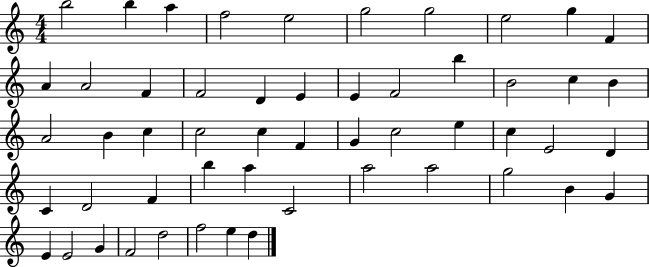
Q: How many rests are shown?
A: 0